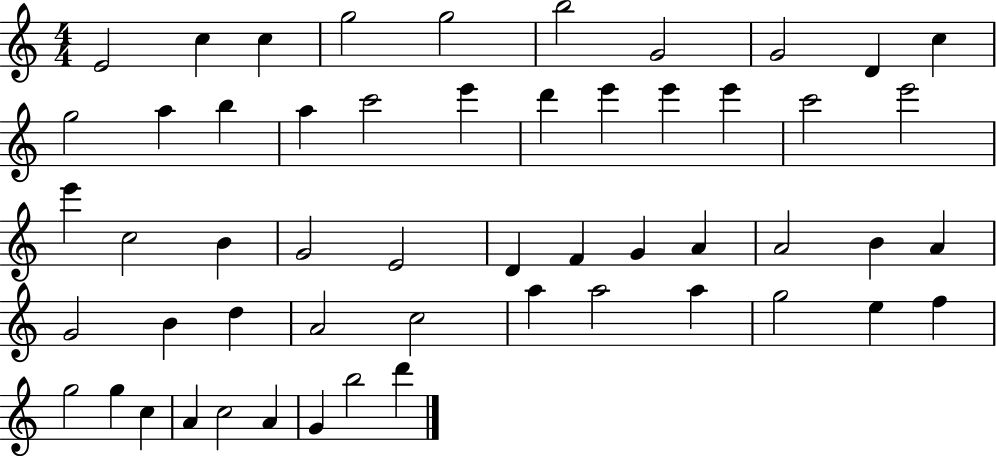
X:1
T:
M:4/4
L:1/8
K:C
E4 c2 c2 | g4 g4 | b4 G4 | G4 D2 c2 |
g4 a2 b2 | a2 c'4 e'2 | d'2 e'2 e'2 e'2 | c'4 e'4 |
e'2 c4 B2 | G4 E4 | D2 F2 G2 A2 | A4 B2 A2 |
G4 B2 d2 | A4 c4 | a2 a4 a2 | g4 e2 f2 |
g4 g2 c2 | A2 c4 A2 | G2 b4 d'2 |]